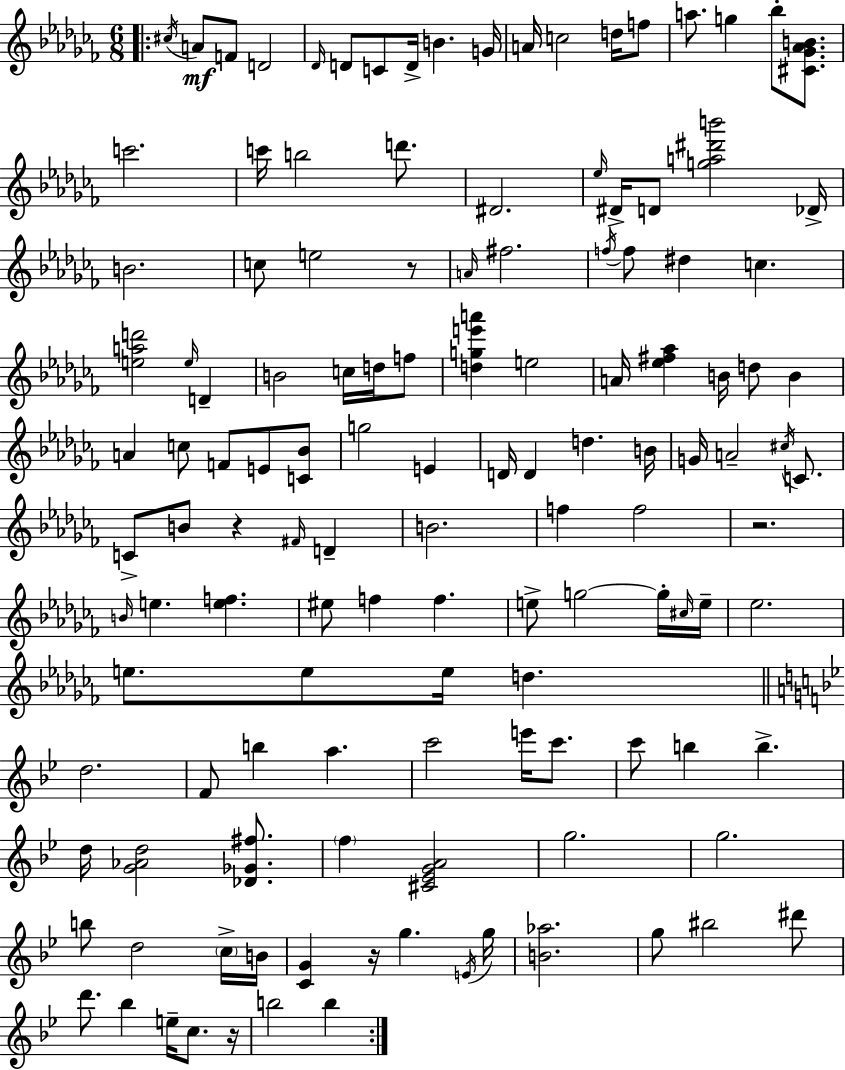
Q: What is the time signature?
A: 6/8